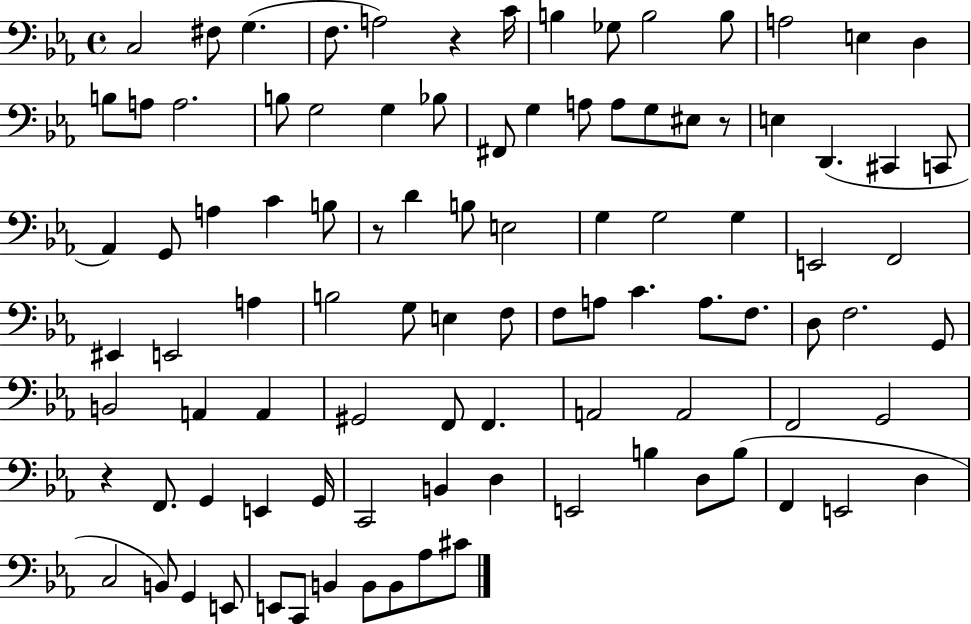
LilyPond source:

{
  \clef bass
  \time 4/4
  \defaultTimeSignature
  \key ees \major
  c2 fis8 g4.( | f8. a2) r4 c'16 | b4 ges8 b2 b8 | a2 e4 d4 | \break b8 a8 a2. | b8 g2 g4 bes8 | fis,8 g4 a8 a8 g8 eis8 r8 | e4 d,4.( cis,4 c,8 | \break aes,4) g,8 a4 c'4 b8 | r8 d'4 b8 e2 | g4 g2 g4 | e,2 f,2 | \break eis,4 e,2 a4 | b2 g8 e4 f8 | f8 a8 c'4. a8. f8. | d8 f2. g,8 | \break b,2 a,4 a,4 | gis,2 f,8 f,4. | a,2 a,2 | f,2 g,2 | \break r4 f,8. g,4 e,4 g,16 | c,2 b,4 d4 | e,2 b4 d8 b8( | f,4 e,2 d4 | \break c2 b,8) g,4 e,8 | e,8 c,8 b,4 b,8 b,8 aes8 cis'8 | \bar "|."
}